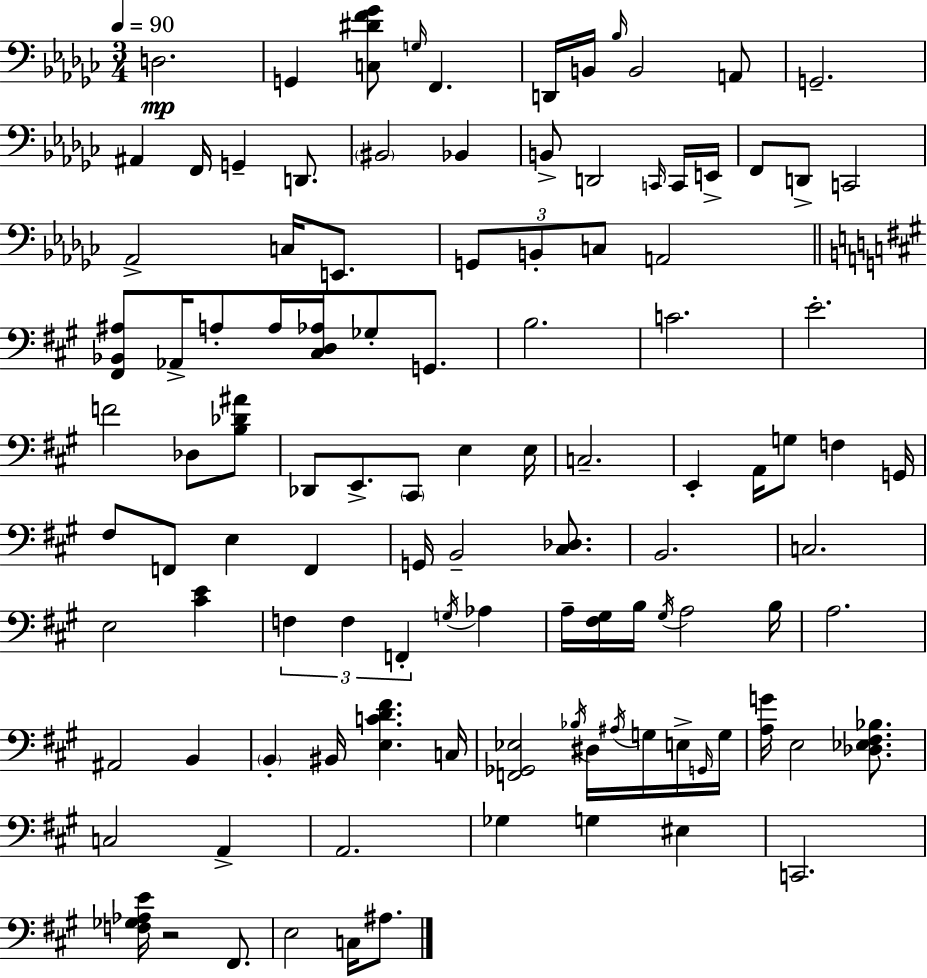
D3/h. G2/q [C3,D#4,F4,Gb4]/e {G3/s} F2/q. D2/s B2/s {Bb3/s} B2/h A2/e G2/h. A#2/q F2/s G2/q D2/e. B#2/h Bb2/q B2/e D2/h {C2/s} C2/s E2/s F2/e D2/e C2/h Ab2/h C3/s E2/e. 3(G2/e B2/e C3/e) A2/h [F#2,Bb2,A#3]/e Ab2/s A3/e A3/s [C#3,D3,Ab3]/s Gb3/e G2/e. B3/h. C4/h. E4/h. F4/h Db3/e [B3,Db4,A#4]/e Db2/e E2/e. C#2/e E3/q E3/s C3/h. E2/q A2/s G3/e F3/q G2/s F#3/e F2/e E3/q F2/q G2/s B2/h [C#3,Db3]/e. B2/h. C3/h. E3/h [C#4,E4]/q 3(F3/q F3/q F2/q) {G3/s} Ab3/q A3/s [F#3,G#3]/s B3/s {G#3/s} A3/h B3/s A3/h. A#2/h B2/q B2/q B#2/s [E3,C4,D4,F#4]/q. C3/s [F2,Gb2,Eb3]/h {Bb3/s} D#3/s {A#3/s} G3/s E3/s {G2/s} G3/s [A3,G4]/s E3/h [Db3,Eb3,F#3,Bb3]/e. C3/h A2/q A2/h. Gb3/q G3/q E#3/q C2/h. [F3,Gb3,Ab3,E4]/s R/h F#2/e. E3/h C3/s A#3/e.